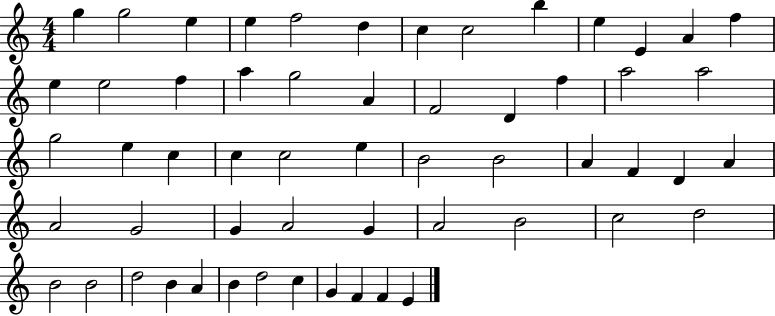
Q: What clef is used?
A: treble